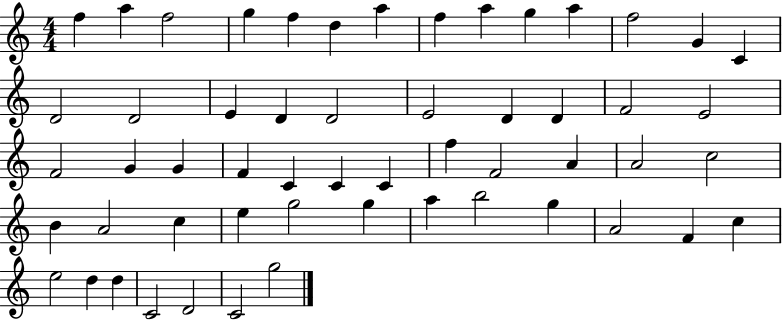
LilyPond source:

{
  \clef treble
  \numericTimeSignature
  \time 4/4
  \key c \major
  f''4 a''4 f''2 | g''4 f''4 d''4 a''4 | f''4 a''4 g''4 a''4 | f''2 g'4 c'4 | \break d'2 d'2 | e'4 d'4 d'2 | e'2 d'4 d'4 | f'2 e'2 | \break f'2 g'4 g'4 | f'4 c'4 c'4 c'4 | f''4 f'2 a'4 | a'2 c''2 | \break b'4 a'2 c''4 | e''4 g''2 g''4 | a''4 b''2 g''4 | a'2 f'4 c''4 | \break e''2 d''4 d''4 | c'2 d'2 | c'2 g''2 | \bar "|."
}